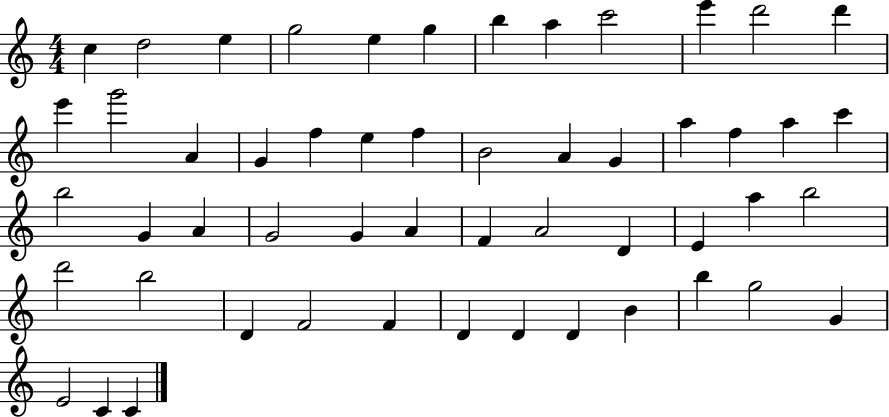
C5/q D5/h E5/q G5/h E5/q G5/q B5/q A5/q C6/h E6/q D6/h D6/q E6/q G6/h A4/q G4/q F5/q E5/q F5/q B4/h A4/q G4/q A5/q F5/q A5/q C6/q B5/h G4/q A4/q G4/h G4/q A4/q F4/q A4/h D4/q E4/q A5/q B5/h D6/h B5/h D4/q F4/h F4/q D4/q D4/q D4/q B4/q B5/q G5/h G4/q E4/h C4/q C4/q